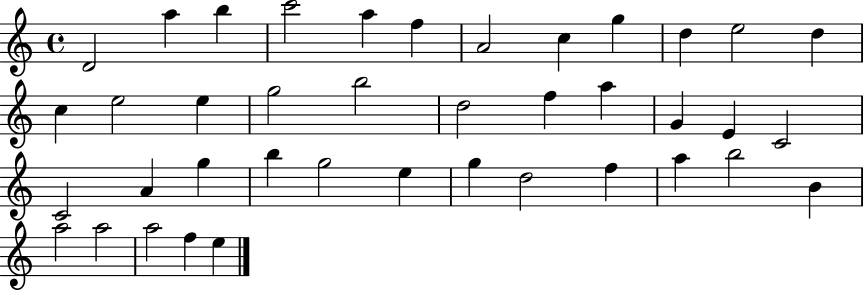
{
  \clef treble
  \time 4/4
  \defaultTimeSignature
  \key c \major
  d'2 a''4 b''4 | c'''2 a''4 f''4 | a'2 c''4 g''4 | d''4 e''2 d''4 | \break c''4 e''2 e''4 | g''2 b''2 | d''2 f''4 a''4 | g'4 e'4 c'2 | \break c'2 a'4 g''4 | b''4 g''2 e''4 | g''4 d''2 f''4 | a''4 b''2 b'4 | \break a''2 a''2 | a''2 f''4 e''4 | \bar "|."
}